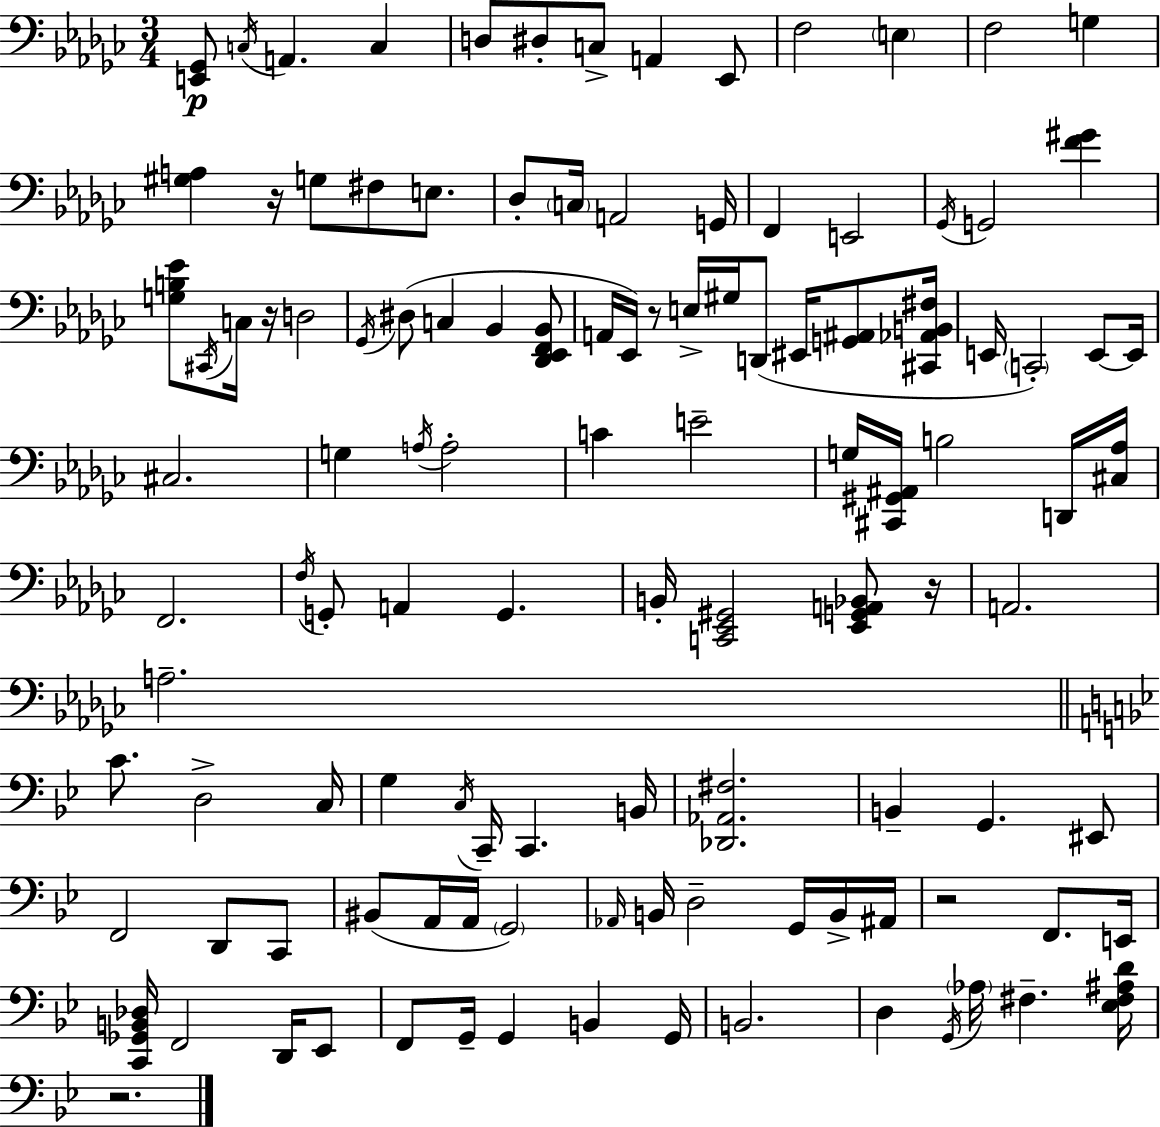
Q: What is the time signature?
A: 3/4